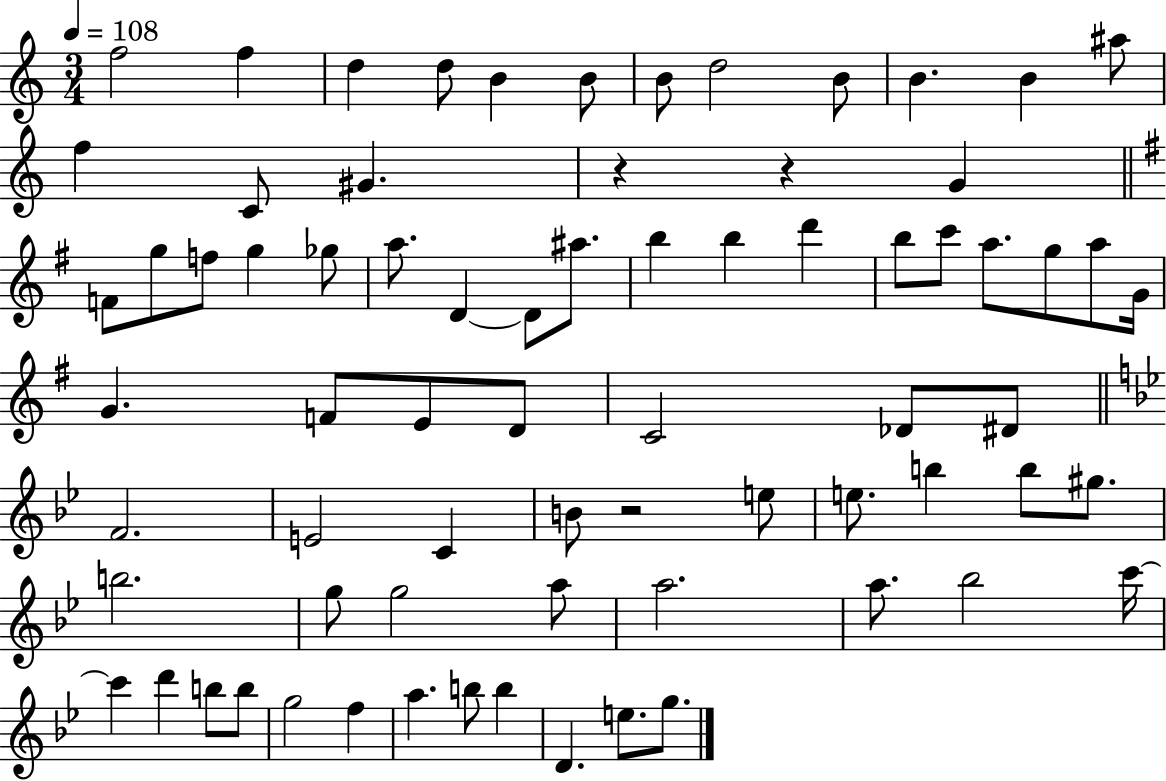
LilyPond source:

{
  \clef treble
  \numericTimeSignature
  \time 3/4
  \key c \major
  \tempo 4 = 108
  f''2 f''4 | d''4 d''8 b'4 b'8 | b'8 d''2 b'8 | b'4. b'4 ais''8 | \break f''4 c'8 gis'4. | r4 r4 g'4 | \bar "||" \break \key g \major f'8 g''8 f''8 g''4 ges''8 | a''8. d'4~ d'8 ais''8. | b''4 b''4 d'''4 | b''8 c'''8 a''8. g''8 a''8 g'16 | \break g'4. f'8 e'8 d'8 | c'2 des'8 dis'8 | \bar "||" \break \key g \minor f'2. | e'2 c'4 | b'8 r2 e''8 | e''8. b''4 b''8 gis''8. | \break b''2. | g''8 g''2 a''8 | a''2. | a''8. bes''2 c'''16~ | \break c'''4 d'''4 b''8 b''8 | g''2 f''4 | a''4. b''8 b''4 | d'4. e''8. g''8. | \break \bar "|."
}